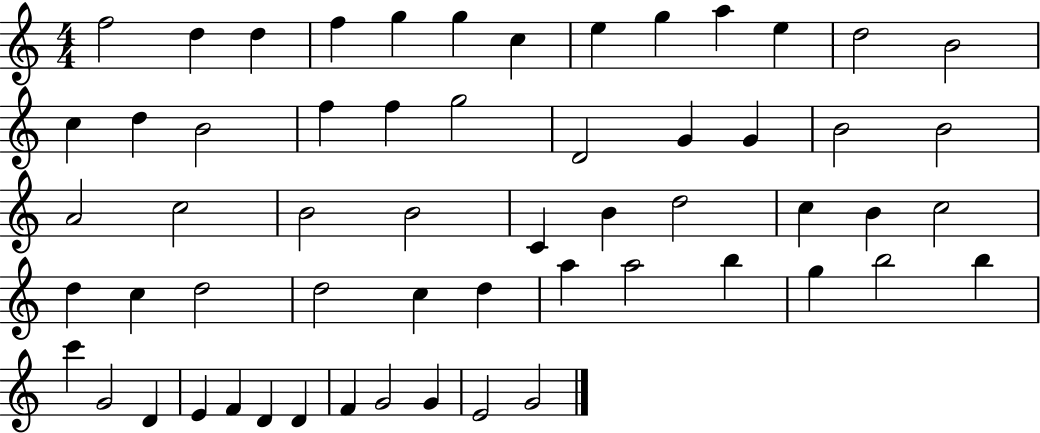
{
  \clef treble
  \numericTimeSignature
  \time 4/4
  \key c \major
  f''2 d''4 d''4 | f''4 g''4 g''4 c''4 | e''4 g''4 a''4 e''4 | d''2 b'2 | \break c''4 d''4 b'2 | f''4 f''4 g''2 | d'2 g'4 g'4 | b'2 b'2 | \break a'2 c''2 | b'2 b'2 | c'4 b'4 d''2 | c''4 b'4 c''2 | \break d''4 c''4 d''2 | d''2 c''4 d''4 | a''4 a''2 b''4 | g''4 b''2 b''4 | \break c'''4 g'2 d'4 | e'4 f'4 d'4 d'4 | f'4 g'2 g'4 | e'2 g'2 | \break \bar "|."
}